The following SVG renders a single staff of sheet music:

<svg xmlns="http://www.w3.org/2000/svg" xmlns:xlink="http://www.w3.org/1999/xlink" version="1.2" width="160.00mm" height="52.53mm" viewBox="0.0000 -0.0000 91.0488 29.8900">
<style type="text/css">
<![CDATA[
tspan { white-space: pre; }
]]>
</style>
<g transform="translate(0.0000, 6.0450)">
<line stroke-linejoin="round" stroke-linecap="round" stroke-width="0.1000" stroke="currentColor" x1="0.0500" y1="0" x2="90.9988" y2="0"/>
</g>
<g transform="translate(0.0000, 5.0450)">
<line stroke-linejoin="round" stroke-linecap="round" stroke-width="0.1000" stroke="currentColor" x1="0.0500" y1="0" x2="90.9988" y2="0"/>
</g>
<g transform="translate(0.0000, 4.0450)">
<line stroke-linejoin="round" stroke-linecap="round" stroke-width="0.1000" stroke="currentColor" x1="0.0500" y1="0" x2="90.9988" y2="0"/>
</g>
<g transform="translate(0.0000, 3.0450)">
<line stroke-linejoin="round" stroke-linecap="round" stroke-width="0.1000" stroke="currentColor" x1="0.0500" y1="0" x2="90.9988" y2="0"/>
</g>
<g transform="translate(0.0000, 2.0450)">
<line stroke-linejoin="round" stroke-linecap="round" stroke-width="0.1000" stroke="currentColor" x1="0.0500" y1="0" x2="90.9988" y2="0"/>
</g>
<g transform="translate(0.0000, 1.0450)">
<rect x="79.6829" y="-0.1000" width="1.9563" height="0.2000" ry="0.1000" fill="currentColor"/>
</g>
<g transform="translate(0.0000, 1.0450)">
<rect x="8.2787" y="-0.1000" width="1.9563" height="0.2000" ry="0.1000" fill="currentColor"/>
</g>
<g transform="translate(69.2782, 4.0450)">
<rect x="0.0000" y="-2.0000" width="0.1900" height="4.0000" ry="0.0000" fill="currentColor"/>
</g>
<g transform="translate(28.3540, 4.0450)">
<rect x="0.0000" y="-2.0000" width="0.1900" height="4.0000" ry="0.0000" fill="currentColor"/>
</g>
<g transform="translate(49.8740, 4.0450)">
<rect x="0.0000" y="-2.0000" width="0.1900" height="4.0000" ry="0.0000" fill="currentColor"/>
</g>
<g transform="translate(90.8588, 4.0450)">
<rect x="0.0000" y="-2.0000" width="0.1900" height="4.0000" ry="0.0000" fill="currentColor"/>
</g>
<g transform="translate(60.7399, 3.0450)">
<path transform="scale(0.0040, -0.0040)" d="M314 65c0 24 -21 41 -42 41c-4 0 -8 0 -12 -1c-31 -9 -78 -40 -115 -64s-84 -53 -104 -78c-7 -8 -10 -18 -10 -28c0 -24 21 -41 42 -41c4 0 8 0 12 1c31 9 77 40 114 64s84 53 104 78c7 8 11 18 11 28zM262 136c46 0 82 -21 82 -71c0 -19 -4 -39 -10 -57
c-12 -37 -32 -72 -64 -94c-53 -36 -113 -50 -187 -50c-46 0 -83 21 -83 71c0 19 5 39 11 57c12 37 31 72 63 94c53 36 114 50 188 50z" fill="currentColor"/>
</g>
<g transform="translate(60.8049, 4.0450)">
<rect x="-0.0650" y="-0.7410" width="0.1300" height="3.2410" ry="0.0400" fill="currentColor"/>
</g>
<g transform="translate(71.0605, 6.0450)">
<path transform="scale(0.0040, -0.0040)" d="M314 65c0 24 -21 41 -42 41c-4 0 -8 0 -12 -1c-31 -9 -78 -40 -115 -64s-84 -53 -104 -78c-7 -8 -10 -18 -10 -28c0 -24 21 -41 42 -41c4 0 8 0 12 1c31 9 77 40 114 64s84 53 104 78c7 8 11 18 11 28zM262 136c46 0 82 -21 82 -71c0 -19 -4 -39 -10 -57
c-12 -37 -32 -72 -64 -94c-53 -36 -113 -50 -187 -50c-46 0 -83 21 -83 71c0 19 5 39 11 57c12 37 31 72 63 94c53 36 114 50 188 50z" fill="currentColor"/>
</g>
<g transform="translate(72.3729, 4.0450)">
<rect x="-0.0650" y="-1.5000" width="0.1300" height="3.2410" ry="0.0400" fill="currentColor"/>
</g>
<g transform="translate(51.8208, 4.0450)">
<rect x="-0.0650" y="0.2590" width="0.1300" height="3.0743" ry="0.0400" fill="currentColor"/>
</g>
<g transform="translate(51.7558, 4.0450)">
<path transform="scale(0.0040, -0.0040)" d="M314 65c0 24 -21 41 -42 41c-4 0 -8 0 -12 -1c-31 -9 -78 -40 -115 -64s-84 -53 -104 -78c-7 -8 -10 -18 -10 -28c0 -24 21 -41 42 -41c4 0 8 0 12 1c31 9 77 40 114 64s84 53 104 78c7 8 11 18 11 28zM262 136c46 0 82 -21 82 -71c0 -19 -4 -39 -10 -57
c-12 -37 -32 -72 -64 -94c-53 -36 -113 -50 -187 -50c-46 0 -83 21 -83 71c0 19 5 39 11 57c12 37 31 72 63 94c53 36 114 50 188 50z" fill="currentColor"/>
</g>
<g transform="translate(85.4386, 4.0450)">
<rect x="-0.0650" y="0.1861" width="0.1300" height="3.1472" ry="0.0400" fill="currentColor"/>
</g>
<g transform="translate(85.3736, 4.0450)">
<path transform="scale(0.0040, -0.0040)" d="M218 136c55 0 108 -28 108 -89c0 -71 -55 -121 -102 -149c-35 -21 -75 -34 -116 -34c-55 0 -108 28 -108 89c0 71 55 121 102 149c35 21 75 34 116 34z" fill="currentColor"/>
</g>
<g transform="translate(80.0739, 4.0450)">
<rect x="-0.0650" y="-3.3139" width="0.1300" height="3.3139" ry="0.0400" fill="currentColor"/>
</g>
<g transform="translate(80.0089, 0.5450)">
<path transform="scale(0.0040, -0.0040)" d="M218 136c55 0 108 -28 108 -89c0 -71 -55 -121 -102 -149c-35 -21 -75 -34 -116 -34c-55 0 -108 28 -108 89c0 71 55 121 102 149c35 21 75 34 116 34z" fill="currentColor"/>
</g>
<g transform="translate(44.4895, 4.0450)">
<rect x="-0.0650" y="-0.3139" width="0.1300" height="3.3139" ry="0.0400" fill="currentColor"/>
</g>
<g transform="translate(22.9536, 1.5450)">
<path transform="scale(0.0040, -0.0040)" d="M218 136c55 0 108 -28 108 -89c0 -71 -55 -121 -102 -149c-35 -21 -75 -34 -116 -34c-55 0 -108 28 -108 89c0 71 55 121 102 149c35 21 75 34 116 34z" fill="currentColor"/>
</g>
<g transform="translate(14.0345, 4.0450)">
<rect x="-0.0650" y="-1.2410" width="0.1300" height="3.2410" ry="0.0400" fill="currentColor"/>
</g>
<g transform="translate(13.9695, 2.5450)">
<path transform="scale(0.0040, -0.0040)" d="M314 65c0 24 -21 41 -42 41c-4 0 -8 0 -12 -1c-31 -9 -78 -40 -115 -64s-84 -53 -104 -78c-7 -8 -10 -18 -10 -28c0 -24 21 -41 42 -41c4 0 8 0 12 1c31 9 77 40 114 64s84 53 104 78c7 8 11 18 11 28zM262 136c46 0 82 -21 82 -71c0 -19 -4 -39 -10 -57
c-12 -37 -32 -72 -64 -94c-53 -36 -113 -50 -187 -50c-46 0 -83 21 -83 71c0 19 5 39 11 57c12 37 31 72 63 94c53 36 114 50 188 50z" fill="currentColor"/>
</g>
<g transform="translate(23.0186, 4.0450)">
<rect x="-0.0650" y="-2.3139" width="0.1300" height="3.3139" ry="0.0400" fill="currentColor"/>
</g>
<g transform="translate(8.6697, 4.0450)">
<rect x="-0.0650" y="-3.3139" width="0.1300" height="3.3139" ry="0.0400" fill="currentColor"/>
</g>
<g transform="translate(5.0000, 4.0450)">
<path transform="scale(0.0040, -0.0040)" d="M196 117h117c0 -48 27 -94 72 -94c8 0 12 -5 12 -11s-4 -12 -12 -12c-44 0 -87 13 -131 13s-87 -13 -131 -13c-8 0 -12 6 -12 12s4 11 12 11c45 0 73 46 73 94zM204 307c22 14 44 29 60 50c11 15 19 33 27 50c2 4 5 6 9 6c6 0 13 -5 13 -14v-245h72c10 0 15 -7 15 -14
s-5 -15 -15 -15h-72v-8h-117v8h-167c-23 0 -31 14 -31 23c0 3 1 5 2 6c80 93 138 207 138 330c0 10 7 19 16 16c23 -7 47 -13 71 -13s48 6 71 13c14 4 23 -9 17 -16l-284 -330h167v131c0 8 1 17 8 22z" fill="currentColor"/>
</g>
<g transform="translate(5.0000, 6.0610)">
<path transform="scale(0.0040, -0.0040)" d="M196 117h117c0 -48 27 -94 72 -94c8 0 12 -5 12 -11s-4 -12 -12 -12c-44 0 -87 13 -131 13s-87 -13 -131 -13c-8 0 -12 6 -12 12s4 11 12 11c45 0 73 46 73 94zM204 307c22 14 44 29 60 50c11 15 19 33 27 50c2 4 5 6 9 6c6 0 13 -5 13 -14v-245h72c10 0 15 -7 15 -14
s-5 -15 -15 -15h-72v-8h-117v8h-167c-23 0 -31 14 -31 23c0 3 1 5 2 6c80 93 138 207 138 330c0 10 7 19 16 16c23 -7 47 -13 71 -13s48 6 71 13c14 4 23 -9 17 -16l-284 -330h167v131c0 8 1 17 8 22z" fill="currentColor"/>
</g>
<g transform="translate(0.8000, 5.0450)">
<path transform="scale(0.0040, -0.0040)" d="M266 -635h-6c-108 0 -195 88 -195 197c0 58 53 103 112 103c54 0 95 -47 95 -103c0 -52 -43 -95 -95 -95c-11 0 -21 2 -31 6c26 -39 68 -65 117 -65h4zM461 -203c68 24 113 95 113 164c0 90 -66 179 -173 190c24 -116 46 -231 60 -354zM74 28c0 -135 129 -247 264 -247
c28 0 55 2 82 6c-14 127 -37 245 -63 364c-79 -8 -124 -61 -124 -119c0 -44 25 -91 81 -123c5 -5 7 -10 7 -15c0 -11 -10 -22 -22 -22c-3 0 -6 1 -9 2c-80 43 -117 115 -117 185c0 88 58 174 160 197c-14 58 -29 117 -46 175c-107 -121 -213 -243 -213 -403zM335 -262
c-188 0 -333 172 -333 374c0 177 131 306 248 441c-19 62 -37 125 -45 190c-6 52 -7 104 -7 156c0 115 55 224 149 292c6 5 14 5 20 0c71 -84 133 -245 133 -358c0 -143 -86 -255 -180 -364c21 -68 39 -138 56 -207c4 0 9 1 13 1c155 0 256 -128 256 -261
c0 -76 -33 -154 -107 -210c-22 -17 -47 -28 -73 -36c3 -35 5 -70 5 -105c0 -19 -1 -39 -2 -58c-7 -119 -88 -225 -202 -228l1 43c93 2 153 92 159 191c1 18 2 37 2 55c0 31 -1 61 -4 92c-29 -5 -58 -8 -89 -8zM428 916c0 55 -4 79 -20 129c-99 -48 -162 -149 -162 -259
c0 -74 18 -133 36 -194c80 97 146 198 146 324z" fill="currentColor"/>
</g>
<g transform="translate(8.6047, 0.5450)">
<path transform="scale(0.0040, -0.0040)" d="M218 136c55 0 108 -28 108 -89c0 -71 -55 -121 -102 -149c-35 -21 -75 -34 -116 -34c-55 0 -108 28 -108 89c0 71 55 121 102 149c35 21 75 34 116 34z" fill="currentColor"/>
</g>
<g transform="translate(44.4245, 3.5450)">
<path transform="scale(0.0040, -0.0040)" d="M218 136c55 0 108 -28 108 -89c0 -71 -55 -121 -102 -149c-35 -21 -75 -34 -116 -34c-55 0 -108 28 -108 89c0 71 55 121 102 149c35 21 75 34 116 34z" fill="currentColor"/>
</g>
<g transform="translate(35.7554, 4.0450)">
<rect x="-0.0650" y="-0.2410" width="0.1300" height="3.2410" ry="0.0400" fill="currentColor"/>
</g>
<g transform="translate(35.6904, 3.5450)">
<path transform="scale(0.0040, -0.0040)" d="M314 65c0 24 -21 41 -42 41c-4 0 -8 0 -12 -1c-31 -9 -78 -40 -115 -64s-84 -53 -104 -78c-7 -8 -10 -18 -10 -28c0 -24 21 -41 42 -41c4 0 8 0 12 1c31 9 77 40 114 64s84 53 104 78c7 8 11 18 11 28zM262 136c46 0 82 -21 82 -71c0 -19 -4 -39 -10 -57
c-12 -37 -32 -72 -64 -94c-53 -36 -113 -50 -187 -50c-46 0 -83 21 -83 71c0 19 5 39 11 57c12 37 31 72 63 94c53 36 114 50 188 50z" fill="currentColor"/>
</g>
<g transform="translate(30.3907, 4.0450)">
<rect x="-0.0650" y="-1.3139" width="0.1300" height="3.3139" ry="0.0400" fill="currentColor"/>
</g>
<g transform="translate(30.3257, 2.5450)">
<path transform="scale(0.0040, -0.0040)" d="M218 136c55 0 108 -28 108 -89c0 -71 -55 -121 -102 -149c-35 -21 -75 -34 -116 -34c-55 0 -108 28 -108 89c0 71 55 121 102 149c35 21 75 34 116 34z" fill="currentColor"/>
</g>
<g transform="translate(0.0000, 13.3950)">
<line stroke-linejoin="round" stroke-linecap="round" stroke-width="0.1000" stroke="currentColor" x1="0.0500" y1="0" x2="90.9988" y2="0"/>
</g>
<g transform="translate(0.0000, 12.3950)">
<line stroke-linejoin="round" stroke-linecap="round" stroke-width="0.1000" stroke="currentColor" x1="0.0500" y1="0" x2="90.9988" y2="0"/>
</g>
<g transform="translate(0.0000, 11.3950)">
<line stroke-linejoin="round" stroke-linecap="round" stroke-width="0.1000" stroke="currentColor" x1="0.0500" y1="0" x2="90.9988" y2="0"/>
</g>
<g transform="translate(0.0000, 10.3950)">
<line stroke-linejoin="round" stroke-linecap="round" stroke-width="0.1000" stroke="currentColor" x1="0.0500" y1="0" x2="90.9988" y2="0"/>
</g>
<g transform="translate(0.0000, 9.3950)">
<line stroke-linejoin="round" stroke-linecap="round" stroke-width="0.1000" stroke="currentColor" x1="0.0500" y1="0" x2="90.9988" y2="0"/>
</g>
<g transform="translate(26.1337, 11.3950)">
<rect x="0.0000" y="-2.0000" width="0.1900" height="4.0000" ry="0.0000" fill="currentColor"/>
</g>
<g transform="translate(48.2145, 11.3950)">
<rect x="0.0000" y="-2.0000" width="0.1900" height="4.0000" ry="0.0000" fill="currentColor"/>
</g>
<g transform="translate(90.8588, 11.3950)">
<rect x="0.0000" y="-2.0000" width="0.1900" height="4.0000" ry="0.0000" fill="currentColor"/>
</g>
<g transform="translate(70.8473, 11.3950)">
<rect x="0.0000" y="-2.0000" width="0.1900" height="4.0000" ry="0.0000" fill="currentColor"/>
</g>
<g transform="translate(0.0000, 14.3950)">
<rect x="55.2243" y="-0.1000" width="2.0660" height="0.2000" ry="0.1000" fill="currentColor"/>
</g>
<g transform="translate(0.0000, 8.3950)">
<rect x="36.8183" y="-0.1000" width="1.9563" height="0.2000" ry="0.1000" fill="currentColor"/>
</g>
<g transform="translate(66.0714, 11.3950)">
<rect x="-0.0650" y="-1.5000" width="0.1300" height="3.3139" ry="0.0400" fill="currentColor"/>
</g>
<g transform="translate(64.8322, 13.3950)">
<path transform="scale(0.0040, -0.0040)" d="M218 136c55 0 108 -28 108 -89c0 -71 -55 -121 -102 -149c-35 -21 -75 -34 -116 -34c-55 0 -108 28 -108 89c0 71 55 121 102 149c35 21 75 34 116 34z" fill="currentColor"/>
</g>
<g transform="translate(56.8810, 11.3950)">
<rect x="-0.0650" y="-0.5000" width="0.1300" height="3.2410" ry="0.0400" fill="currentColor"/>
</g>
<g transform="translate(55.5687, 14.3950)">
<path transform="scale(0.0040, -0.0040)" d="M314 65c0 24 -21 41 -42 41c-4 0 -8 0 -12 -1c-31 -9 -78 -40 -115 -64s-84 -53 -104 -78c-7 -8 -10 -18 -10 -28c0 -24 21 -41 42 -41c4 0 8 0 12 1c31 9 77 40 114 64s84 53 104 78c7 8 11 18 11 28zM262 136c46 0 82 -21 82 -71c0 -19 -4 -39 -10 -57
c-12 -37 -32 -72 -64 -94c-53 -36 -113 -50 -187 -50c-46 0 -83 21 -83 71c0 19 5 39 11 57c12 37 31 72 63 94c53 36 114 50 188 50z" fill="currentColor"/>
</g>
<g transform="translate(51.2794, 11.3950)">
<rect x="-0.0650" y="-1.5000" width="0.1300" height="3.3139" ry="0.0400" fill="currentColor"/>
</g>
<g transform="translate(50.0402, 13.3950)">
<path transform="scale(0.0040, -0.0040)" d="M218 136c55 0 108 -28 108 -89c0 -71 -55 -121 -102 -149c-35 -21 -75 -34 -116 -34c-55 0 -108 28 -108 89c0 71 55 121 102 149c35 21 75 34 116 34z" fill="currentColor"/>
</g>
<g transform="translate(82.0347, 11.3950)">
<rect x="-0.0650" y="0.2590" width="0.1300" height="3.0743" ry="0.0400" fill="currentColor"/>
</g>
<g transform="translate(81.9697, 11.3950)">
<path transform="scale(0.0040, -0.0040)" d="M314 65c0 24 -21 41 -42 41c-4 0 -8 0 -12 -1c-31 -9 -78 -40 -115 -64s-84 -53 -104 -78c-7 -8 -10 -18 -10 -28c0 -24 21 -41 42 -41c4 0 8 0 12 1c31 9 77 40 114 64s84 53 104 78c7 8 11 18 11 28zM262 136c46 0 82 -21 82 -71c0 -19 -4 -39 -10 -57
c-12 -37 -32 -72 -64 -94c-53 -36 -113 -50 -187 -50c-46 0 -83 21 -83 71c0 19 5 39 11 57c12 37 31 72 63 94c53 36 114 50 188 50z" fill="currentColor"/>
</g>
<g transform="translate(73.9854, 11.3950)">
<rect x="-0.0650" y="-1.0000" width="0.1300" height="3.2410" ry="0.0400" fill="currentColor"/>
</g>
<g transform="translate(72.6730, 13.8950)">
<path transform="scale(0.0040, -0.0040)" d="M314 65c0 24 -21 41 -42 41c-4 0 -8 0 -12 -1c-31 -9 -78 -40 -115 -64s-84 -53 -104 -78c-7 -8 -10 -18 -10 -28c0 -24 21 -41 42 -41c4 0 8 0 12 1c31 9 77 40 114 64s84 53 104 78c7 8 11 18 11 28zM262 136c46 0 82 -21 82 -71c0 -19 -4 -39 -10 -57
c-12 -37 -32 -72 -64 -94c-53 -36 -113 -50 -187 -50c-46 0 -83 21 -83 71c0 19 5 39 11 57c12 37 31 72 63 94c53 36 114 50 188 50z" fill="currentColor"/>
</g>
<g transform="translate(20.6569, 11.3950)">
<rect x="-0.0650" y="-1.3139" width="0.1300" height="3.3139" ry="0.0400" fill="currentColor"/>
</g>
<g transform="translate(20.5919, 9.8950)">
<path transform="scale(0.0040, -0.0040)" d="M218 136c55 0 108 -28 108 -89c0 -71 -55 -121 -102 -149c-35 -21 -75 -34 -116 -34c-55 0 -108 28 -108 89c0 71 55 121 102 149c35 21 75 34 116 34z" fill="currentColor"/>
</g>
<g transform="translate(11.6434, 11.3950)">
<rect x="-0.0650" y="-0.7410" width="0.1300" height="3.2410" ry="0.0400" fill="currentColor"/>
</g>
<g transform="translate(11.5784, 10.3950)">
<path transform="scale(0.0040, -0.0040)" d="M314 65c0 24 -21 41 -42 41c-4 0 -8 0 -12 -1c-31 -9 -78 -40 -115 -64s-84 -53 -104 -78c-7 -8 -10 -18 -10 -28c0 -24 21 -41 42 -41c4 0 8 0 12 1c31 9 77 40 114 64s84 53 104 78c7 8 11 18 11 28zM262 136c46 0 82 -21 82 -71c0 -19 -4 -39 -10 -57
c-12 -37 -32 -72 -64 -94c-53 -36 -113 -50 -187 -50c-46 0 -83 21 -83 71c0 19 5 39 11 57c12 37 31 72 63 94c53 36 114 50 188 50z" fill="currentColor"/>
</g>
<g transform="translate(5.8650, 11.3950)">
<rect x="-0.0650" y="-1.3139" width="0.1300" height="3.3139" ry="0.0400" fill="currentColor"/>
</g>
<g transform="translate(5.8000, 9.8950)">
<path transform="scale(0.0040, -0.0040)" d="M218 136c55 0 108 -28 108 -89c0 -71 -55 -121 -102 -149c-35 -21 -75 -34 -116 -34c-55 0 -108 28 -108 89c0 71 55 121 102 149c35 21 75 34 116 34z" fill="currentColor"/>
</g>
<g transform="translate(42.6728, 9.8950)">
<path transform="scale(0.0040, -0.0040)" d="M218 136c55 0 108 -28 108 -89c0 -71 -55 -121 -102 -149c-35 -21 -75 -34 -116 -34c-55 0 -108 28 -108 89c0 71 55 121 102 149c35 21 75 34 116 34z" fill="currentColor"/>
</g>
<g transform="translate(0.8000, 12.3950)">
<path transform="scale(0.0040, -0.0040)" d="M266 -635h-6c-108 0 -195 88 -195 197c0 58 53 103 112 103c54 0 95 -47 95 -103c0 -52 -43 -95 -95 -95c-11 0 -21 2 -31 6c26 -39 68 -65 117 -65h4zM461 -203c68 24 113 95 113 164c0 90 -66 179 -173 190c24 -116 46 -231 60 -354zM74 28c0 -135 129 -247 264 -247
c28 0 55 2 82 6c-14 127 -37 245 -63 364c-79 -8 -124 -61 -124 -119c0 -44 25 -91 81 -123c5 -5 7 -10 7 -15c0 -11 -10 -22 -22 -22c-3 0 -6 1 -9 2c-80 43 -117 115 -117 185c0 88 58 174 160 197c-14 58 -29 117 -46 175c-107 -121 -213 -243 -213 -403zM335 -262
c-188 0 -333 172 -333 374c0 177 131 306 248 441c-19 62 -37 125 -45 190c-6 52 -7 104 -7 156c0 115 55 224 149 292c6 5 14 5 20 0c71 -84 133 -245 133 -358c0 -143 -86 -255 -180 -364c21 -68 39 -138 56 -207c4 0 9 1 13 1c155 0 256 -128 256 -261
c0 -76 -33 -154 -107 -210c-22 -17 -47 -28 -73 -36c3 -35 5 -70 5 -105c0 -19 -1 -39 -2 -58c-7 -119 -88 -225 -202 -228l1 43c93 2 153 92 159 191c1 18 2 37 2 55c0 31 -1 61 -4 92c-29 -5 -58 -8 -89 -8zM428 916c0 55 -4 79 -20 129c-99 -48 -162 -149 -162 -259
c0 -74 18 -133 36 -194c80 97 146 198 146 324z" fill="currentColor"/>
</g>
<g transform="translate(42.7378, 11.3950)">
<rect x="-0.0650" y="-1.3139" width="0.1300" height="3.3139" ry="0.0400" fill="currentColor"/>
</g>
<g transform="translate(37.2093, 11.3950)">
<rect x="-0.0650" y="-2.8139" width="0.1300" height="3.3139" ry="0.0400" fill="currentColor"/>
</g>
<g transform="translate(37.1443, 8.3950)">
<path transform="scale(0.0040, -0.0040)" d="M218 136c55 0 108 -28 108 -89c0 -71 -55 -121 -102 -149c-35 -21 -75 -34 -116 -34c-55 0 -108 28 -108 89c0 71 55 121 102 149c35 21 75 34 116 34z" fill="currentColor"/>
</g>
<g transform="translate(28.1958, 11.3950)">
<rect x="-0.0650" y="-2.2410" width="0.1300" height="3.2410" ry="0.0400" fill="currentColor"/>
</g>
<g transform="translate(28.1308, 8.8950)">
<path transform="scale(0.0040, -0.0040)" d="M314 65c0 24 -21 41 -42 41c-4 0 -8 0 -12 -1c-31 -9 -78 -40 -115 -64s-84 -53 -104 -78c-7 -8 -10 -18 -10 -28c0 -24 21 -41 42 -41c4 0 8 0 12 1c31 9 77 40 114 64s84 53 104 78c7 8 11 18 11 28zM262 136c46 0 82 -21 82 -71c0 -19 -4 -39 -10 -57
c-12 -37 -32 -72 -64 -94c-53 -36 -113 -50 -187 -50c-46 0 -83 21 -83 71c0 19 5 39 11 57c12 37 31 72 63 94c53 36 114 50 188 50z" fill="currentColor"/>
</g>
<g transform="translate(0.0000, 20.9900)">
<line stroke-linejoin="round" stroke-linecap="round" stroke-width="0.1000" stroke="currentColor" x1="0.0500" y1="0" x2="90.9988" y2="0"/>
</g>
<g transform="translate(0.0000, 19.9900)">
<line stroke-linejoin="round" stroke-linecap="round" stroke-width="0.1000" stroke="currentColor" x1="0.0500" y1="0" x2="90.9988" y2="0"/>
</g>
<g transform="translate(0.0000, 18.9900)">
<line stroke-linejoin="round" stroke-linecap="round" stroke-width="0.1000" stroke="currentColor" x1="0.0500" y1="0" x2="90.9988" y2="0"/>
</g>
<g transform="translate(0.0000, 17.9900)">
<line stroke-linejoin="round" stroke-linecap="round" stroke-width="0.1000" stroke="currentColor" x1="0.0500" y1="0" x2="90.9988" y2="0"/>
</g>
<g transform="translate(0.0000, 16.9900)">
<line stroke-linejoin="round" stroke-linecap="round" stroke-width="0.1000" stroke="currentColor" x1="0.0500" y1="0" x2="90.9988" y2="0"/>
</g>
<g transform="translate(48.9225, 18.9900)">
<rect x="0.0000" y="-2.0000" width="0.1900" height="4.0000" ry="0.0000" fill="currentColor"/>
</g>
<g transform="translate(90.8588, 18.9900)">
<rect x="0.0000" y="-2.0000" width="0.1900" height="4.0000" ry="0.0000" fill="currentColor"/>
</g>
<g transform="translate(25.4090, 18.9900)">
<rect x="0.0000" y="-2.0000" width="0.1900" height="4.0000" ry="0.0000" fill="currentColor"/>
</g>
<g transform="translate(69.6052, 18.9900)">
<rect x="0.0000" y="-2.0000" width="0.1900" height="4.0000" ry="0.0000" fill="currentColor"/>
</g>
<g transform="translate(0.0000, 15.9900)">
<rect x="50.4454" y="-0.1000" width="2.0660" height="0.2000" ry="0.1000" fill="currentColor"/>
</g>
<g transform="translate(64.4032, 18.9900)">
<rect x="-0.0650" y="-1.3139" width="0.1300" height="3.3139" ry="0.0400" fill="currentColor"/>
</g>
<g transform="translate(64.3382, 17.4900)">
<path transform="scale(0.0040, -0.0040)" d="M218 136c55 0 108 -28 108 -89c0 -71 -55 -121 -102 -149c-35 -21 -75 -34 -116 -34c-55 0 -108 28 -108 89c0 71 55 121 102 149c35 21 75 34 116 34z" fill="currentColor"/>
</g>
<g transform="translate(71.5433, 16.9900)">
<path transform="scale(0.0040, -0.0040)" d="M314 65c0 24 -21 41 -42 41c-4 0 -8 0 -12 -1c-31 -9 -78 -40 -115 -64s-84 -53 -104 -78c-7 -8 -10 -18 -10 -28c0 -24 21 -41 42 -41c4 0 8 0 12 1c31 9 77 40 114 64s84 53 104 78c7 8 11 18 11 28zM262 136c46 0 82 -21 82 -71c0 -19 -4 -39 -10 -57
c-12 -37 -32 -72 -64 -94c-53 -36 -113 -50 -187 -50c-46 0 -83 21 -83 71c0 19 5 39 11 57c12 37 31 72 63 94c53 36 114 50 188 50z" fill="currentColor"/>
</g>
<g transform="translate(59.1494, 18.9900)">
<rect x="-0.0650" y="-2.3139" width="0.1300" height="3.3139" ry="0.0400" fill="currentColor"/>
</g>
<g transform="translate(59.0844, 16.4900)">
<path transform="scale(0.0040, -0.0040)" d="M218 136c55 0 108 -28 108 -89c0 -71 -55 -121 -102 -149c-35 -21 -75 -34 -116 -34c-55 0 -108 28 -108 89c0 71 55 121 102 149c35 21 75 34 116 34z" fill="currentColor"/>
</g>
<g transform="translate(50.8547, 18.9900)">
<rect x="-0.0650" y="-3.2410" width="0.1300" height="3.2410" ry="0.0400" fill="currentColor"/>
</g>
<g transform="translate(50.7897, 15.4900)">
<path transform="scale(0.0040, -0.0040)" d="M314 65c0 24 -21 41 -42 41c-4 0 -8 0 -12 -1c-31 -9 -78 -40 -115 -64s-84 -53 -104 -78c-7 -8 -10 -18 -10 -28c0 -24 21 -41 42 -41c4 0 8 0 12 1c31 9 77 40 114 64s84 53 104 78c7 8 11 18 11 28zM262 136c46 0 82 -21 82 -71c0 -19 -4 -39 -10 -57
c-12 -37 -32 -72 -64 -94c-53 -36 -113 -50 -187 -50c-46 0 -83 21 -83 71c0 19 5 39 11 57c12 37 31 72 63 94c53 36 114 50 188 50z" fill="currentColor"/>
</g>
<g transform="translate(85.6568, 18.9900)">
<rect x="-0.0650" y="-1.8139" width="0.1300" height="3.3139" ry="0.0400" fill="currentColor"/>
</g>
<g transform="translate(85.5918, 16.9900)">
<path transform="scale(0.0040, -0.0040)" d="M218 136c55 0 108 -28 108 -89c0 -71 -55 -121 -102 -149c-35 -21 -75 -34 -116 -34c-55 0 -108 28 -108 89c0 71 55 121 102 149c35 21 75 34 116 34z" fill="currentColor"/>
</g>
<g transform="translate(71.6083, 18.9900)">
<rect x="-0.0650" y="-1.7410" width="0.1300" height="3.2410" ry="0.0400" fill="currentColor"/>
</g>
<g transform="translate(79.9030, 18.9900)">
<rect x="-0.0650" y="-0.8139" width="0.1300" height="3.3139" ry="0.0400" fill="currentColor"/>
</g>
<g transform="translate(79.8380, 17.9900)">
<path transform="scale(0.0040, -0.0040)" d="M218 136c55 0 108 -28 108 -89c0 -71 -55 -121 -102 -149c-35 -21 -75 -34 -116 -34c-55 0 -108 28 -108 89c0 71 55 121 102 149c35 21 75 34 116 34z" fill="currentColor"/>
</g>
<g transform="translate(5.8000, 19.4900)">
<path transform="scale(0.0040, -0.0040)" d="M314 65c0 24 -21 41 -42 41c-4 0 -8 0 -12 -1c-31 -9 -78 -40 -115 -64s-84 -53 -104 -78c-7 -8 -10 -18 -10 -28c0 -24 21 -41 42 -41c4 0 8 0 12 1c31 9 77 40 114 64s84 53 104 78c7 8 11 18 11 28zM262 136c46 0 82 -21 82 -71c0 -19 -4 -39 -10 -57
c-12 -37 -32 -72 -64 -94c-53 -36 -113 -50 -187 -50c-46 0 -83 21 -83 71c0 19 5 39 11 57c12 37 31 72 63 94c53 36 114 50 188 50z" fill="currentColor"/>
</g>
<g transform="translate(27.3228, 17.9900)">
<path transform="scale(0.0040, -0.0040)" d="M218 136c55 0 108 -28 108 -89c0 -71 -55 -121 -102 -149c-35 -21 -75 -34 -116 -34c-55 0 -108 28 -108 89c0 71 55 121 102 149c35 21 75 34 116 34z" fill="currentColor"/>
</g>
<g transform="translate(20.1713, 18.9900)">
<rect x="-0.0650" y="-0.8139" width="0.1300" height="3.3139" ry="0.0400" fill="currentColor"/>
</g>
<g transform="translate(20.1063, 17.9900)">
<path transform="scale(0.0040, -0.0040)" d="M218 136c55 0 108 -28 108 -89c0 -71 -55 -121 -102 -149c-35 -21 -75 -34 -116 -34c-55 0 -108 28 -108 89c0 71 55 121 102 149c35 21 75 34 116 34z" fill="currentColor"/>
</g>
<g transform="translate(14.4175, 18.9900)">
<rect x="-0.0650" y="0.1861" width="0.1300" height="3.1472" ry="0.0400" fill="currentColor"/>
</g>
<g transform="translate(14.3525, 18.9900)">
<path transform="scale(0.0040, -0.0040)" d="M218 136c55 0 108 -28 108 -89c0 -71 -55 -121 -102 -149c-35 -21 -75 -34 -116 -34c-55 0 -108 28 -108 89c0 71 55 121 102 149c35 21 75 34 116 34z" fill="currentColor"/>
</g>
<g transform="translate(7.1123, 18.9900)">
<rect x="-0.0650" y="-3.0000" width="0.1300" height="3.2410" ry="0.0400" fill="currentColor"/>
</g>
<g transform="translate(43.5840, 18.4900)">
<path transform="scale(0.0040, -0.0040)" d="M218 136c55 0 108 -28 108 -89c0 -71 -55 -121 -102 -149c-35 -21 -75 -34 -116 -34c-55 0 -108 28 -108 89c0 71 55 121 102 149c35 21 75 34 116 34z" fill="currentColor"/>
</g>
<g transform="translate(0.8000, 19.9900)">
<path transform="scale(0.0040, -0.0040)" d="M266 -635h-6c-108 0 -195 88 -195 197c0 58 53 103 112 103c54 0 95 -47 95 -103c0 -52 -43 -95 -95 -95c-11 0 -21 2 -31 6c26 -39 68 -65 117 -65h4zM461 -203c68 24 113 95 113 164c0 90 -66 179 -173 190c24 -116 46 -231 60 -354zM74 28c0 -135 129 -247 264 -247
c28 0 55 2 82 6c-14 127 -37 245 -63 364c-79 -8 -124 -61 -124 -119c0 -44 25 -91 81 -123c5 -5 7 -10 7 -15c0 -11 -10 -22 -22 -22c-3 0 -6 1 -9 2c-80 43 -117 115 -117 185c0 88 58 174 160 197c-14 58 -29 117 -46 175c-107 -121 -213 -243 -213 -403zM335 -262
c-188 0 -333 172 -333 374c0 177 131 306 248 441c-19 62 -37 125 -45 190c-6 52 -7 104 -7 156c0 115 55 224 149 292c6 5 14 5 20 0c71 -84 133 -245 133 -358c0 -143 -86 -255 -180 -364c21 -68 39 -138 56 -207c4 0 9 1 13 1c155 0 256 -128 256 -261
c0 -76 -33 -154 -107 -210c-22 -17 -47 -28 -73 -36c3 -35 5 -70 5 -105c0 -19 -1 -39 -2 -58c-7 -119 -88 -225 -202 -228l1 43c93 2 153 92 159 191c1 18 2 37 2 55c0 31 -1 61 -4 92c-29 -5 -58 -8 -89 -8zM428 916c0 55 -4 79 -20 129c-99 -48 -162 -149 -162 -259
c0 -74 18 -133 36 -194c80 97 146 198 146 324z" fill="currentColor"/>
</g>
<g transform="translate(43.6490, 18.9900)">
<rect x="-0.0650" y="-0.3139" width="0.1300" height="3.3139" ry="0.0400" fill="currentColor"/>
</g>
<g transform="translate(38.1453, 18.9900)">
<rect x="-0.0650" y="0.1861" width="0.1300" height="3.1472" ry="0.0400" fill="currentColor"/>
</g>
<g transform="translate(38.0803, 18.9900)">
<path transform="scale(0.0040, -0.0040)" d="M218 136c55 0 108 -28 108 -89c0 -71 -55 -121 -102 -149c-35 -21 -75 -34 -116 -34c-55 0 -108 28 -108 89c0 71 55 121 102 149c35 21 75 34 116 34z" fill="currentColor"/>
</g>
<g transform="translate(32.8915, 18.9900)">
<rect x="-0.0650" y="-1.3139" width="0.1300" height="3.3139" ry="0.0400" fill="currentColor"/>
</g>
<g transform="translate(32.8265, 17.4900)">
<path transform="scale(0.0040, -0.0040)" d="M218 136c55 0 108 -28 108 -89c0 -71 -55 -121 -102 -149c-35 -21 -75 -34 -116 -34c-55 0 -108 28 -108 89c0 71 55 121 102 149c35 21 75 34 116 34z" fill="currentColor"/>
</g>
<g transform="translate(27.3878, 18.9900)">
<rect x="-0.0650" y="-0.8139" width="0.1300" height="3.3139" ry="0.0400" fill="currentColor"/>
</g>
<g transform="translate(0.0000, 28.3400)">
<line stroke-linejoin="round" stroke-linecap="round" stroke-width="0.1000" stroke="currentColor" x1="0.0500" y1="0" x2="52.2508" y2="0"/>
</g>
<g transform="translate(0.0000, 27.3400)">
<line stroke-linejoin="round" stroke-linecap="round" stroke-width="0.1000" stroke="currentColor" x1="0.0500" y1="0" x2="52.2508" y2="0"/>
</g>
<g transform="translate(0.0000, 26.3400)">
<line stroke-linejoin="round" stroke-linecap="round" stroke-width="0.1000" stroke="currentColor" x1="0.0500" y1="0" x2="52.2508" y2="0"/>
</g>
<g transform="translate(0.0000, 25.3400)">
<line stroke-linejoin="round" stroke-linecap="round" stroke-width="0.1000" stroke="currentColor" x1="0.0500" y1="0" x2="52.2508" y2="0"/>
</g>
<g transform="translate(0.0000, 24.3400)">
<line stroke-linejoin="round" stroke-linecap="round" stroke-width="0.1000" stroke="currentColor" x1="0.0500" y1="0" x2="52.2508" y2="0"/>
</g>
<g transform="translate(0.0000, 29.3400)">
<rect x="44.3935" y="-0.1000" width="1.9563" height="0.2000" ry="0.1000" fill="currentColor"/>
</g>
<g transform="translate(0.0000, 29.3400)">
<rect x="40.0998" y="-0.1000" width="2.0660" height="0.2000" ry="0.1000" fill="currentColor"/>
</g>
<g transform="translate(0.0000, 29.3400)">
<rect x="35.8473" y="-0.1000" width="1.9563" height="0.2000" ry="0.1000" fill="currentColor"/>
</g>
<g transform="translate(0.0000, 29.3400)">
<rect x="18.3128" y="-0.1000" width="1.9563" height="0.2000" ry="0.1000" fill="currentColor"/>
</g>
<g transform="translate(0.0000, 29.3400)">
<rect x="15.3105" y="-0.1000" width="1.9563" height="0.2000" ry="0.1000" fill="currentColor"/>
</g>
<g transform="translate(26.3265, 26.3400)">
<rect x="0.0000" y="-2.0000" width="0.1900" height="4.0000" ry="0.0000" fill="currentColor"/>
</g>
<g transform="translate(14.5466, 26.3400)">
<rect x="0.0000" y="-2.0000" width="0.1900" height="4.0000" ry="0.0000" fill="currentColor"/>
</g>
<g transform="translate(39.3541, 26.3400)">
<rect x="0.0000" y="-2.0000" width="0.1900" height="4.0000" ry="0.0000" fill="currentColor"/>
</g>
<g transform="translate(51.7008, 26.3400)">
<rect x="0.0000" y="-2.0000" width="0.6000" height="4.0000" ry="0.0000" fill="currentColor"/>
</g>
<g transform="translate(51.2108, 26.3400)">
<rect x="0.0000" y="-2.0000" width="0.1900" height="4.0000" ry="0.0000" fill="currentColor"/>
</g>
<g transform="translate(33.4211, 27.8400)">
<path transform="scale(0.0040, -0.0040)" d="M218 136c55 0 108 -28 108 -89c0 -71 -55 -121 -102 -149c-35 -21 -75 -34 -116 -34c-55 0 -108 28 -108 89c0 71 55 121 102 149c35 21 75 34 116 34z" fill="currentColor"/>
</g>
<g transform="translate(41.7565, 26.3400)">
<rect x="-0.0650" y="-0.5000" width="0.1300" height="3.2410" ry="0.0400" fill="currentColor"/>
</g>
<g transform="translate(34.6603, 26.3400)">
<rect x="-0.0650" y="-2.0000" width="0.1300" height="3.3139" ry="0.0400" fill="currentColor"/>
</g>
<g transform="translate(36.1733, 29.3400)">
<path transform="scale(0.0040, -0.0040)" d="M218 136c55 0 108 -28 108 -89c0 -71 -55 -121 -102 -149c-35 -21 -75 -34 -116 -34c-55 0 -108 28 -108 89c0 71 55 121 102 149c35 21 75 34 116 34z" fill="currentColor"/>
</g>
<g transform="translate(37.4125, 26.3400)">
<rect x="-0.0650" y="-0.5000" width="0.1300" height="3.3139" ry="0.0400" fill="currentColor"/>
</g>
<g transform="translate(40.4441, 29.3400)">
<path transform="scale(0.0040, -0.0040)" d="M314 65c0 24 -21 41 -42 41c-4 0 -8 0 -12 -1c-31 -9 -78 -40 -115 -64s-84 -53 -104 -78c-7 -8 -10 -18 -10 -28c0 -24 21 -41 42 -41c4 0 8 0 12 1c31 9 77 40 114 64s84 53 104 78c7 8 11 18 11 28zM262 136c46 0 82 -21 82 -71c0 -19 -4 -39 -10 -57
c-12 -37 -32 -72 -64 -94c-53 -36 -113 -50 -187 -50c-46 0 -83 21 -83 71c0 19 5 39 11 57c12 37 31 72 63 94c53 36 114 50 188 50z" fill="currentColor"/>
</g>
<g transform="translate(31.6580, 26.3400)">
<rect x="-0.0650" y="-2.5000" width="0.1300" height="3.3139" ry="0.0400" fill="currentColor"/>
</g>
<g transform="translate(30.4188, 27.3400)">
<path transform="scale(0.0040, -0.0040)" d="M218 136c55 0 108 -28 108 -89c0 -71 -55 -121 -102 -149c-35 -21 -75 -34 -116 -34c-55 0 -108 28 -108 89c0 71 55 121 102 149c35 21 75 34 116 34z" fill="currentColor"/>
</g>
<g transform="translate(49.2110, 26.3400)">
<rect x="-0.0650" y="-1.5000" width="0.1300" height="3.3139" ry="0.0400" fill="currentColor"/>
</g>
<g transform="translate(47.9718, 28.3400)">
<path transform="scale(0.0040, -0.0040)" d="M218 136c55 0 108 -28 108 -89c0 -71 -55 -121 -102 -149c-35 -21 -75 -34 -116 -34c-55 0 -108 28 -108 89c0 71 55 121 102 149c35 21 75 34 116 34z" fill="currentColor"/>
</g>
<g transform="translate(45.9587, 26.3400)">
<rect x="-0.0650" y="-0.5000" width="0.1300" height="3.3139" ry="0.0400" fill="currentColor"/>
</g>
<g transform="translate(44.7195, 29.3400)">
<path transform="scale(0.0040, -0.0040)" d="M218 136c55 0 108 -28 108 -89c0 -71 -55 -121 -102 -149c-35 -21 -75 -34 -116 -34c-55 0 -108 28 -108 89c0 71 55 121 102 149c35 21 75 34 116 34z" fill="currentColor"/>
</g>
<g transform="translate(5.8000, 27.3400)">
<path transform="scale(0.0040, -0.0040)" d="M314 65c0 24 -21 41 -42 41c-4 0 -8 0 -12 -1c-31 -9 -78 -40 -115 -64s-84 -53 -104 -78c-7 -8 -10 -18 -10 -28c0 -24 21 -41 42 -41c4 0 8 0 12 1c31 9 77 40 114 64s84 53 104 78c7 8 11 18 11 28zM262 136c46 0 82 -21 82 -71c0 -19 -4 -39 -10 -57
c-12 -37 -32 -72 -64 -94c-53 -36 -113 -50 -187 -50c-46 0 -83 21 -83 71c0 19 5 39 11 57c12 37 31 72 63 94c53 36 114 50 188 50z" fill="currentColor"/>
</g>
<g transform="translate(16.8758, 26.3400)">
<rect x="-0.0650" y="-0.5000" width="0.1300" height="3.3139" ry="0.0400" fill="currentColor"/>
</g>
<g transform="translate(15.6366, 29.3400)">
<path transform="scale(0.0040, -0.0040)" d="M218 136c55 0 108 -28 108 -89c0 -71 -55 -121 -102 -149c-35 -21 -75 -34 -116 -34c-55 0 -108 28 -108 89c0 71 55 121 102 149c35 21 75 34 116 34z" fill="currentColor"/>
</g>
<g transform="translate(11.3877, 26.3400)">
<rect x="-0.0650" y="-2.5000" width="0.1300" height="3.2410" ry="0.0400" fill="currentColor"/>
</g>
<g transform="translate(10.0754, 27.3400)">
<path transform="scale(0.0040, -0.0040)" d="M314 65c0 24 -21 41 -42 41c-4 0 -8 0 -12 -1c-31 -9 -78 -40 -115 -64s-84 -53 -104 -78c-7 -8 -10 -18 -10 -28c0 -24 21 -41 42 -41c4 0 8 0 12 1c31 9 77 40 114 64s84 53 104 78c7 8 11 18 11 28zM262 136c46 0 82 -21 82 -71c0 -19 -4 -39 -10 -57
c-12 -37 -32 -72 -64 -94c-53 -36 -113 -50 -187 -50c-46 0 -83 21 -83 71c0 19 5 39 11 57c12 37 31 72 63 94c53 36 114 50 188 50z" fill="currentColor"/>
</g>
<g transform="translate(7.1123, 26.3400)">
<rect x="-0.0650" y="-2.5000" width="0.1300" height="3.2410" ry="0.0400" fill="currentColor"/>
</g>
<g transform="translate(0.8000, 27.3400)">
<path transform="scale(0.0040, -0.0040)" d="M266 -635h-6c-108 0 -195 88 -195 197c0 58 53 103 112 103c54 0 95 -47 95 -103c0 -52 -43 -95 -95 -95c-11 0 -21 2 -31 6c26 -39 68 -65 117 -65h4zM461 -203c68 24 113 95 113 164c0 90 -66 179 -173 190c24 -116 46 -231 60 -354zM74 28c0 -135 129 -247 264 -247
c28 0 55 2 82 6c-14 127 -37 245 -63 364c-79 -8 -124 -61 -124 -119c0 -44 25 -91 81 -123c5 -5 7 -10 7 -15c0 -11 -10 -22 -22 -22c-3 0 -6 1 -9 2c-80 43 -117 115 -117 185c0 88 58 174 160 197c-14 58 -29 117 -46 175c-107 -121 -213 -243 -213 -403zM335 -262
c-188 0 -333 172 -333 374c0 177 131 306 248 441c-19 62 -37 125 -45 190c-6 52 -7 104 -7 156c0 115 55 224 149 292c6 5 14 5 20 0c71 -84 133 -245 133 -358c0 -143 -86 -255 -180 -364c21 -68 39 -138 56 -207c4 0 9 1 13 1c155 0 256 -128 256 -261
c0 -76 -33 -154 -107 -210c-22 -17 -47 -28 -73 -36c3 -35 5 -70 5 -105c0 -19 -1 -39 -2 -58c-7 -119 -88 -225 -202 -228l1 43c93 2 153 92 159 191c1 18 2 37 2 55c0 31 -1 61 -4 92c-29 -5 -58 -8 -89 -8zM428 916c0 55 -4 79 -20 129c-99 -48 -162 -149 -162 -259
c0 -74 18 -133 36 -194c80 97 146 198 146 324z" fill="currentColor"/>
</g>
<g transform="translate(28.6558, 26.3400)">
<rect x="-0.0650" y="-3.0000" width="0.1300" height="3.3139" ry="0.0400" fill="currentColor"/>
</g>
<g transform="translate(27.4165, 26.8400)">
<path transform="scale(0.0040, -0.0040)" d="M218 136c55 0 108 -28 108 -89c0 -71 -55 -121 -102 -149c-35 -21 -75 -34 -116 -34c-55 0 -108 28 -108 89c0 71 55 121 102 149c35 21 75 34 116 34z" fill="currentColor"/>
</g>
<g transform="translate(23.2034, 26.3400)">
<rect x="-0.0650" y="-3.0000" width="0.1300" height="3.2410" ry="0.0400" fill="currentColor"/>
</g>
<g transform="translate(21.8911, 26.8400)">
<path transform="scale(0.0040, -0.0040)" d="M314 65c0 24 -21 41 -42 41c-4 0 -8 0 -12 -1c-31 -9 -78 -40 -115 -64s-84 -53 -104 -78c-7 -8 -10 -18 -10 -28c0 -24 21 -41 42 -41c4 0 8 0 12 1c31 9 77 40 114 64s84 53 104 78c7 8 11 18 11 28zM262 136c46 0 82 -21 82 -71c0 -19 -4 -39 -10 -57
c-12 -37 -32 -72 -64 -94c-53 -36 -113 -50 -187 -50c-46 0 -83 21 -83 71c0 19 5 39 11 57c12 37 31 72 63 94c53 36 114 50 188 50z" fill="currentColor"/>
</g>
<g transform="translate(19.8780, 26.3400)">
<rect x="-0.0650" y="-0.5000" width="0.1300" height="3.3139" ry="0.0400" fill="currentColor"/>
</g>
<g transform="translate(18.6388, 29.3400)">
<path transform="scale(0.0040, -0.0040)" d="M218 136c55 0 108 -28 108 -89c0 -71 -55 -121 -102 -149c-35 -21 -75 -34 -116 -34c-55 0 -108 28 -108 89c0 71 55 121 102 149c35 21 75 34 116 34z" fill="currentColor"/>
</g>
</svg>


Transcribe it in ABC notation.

X:1
T:
M:4/4
L:1/8
K:C
b2 e4 g2 | e2 c4 c2 | B4 d4 | E4 b2 B2 |
e2 d4 e2 | g4 a2 e2 | E2 C4 E2 | D4 B4 |
A4 B2 d2 | d2 e2 B2 c2 | b4 g2 e2 | f4 d2 f2 |
G4 G4 | C2 C2 A4 | A2 G2 F2 C2 | C4 C2 E2 |]